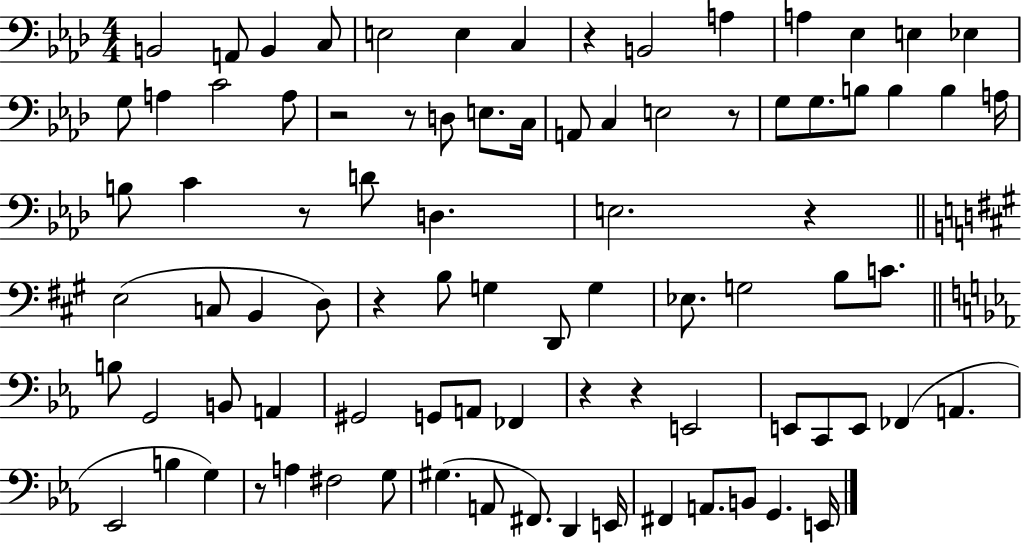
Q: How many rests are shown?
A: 10